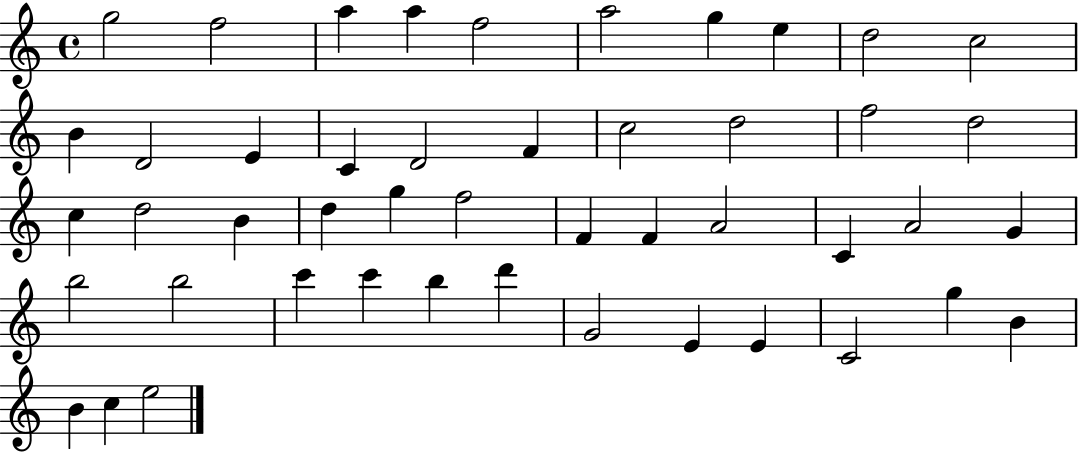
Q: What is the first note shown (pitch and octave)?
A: G5